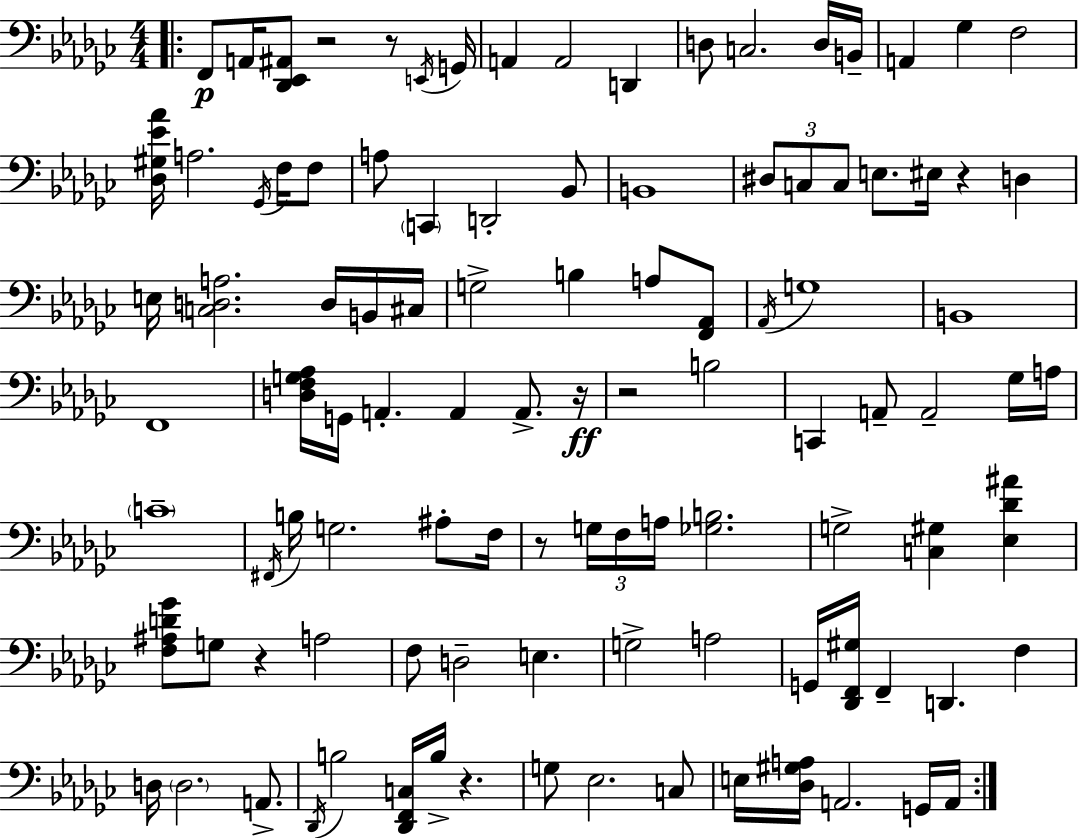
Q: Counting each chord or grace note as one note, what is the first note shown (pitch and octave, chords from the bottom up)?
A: F2